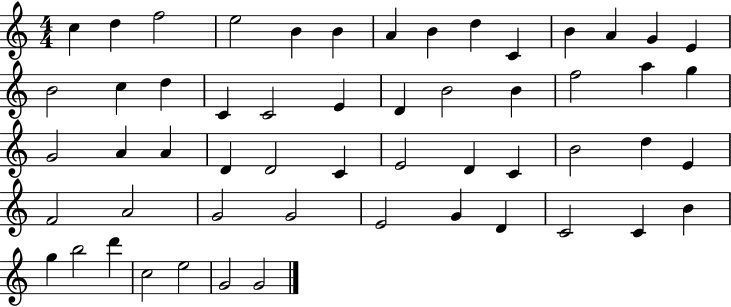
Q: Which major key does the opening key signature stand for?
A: C major